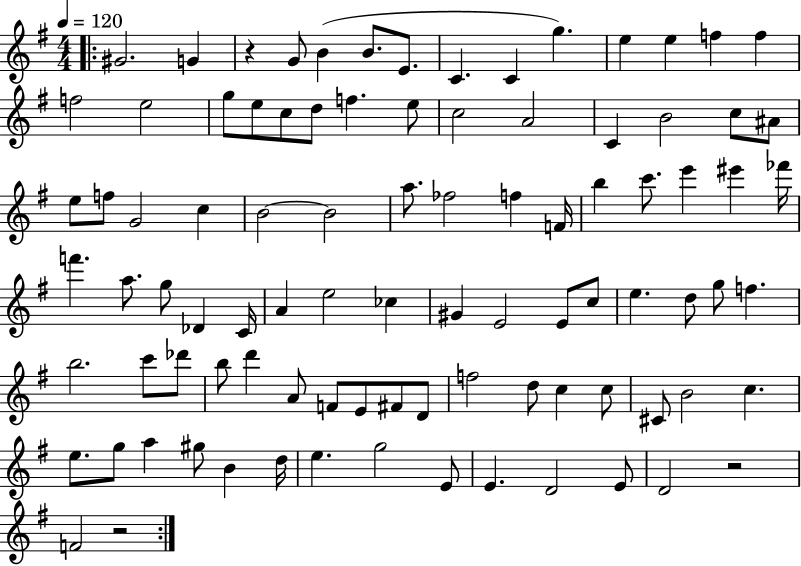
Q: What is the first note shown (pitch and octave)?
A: G#4